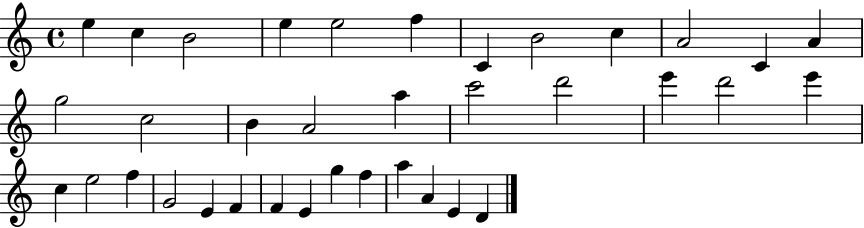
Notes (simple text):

E5/q C5/q B4/h E5/q E5/h F5/q C4/q B4/h C5/q A4/h C4/q A4/q G5/h C5/h B4/q A4/h A5/q C6/h D6/h E6/q D6/h E6/q C5/q E5/h F5/q G4/h E4/q F4/q F4/q E4/q G5/q F5/q A5/q A4/q E4/q D4/q